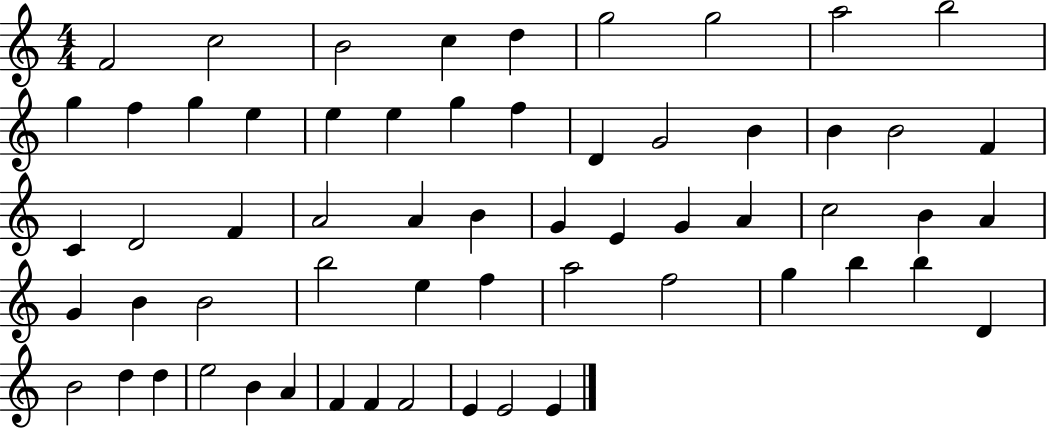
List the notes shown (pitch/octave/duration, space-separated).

F4/h C5/h B4/h C5/q D5/q G5/h G5/h A5/h B5/h G5/q F5/q G5/q E5/q E5/q E5/q G5/q F5/q D4/q G4/h B4/q B4/q B4/h F4/q C4/q D4/h F4/q A4/h A4/q B4/q G4/q E4/q G4/q A4/q C5/h B4/q A4/q G4/q B4/q B4/h B5/h E5/q F5/q A5/h F5/h G5/q B5/q B5/q D4/q B4/h D5/q D5/q E5/h B4/q A4/q F4/q F4/q F4/h E4/q E4/h E4/q